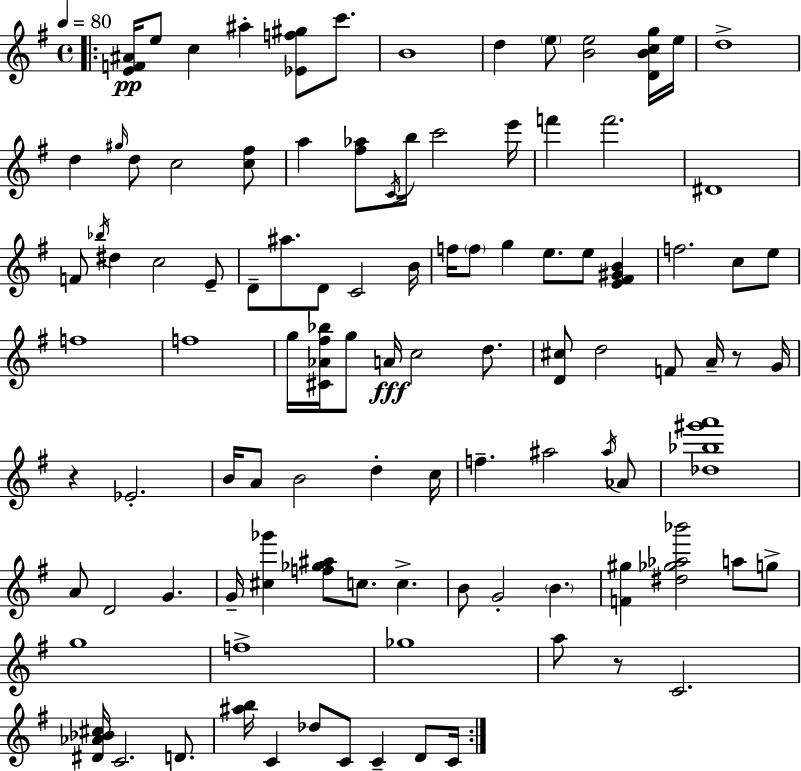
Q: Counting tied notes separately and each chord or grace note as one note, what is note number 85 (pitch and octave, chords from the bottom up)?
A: G5